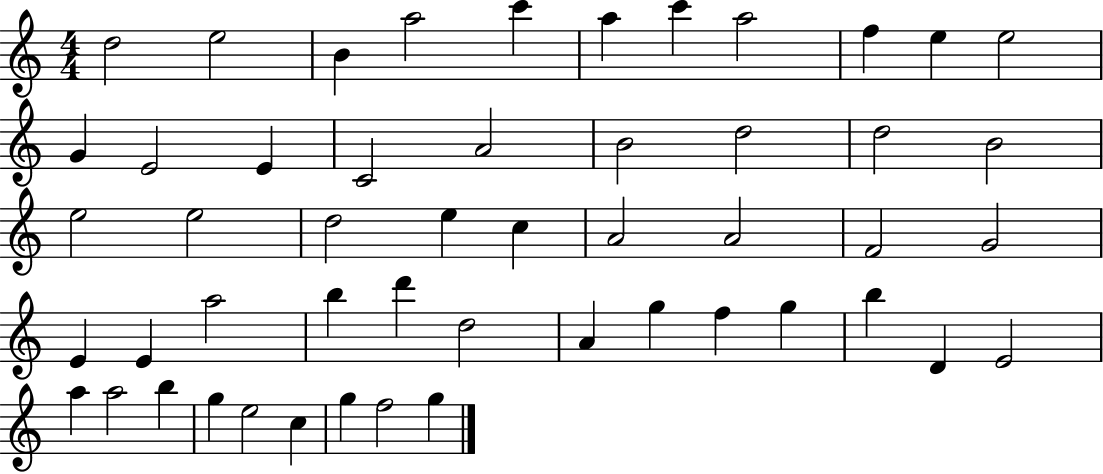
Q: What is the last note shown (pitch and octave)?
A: G5